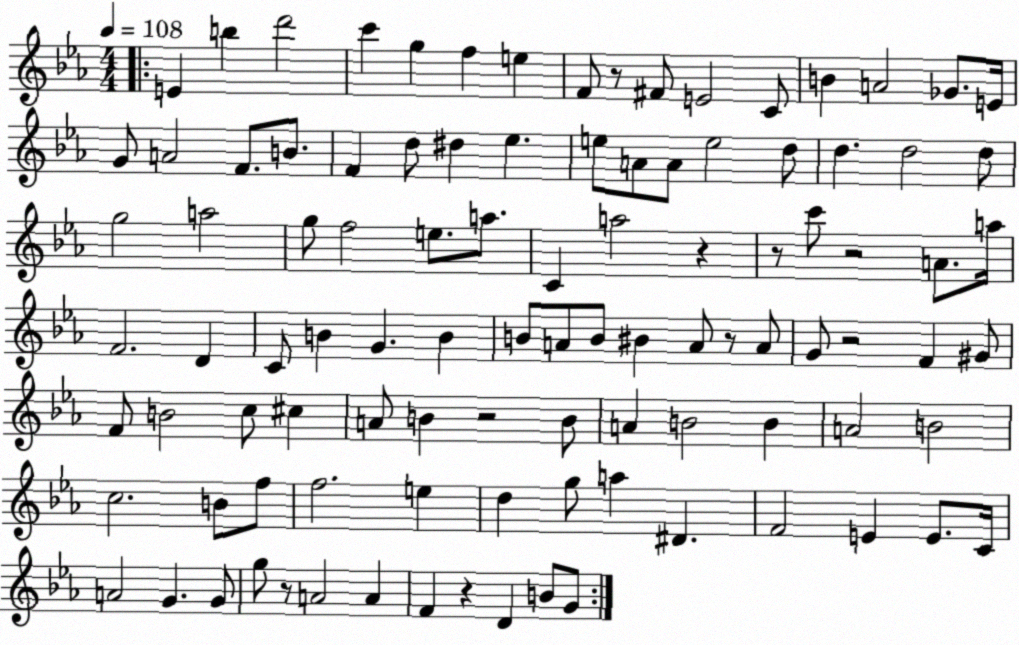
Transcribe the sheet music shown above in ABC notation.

X:1
T:
M:4/4
L:1/8
Q:1/4=108
K:Eb
|: =E2 =b2 d'4 | c'2 g2 f2 =e2 | F z ^F =E4 C | =B2 =A4 _G3/2 =E/2 |
G =A4 F3/2 =B3/2 | F2 d ^d2 e3 | =e =A =A =e4 d | d3 d4 d |
g4 =a4 | g f4 =e3/2 =a3/2 | C2 =a4 z2 | z c' z4 =A3/2 =a/2 |
F6 D2 | C =B2 G3 =B2 | =B =A =B ^B2 =A z =A | G z4 F2 ^G |
F =B4 c ^c2 | =A =B2 z4 =B | =A2 =B4 =B2 | =A4 =B4 |
c6 =B f | f6 =e2 | d2 g =a2 ^D3 | F4 =E2 =E3/2 C/2 |
=A4 G3 G | g z =A4 =A2 | F2 z2 D2 =B G :|